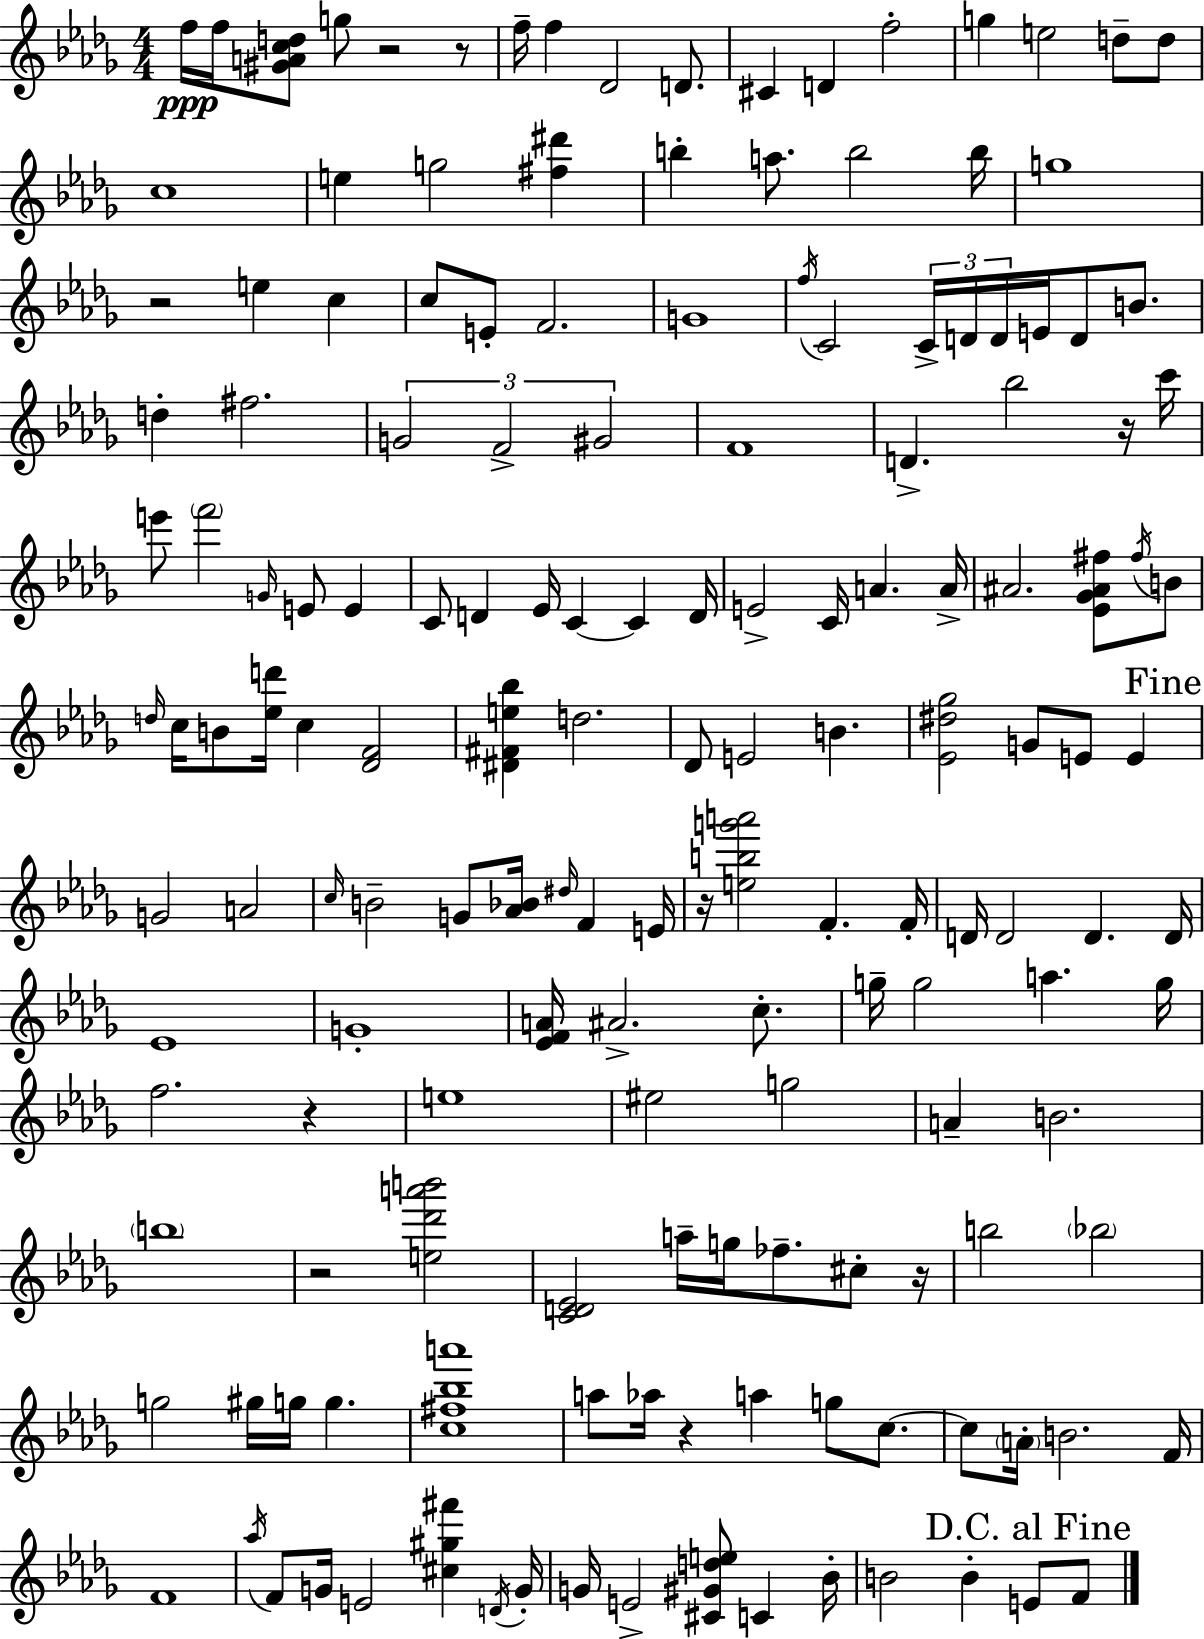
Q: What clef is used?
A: treble